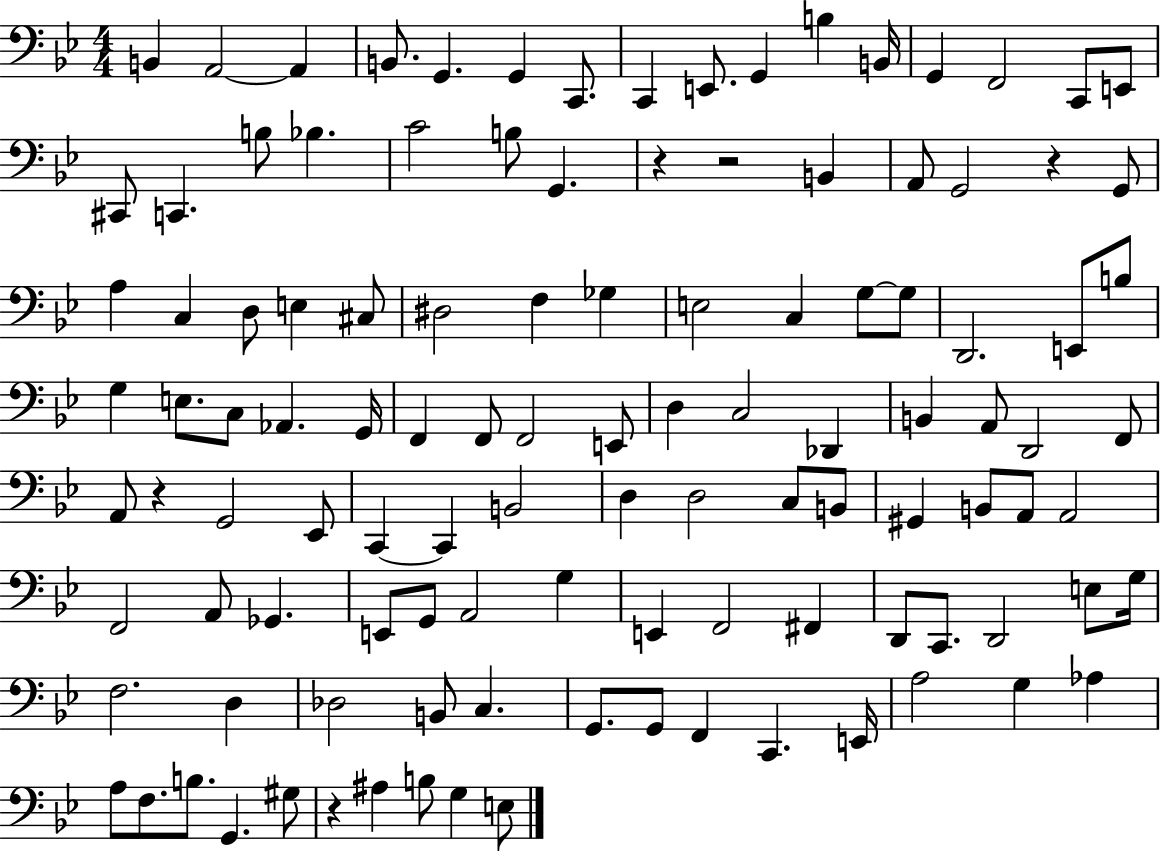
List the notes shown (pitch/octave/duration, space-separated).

B2/q A2/h A2/q B2/e. G2/q. G2/q C2/e. C2/q E2/e. G2/q B3/q B2/s G2/q F2/h C2/e E2/e C#2/e C2/q. B3/e Bb3/q. C4/h B3/e G2/q. R/q R/h B2/q A2/e G2/h R/q G2/e A3/q C3/q D3/e E3/q C#3/e D#3/h F3/q Gb3/q E3/h C3/q G3/e G3/e D2/h. E2/e B3/e G3/q E3/e. C3/e Ab2/q. G2/s F2/q F2/e F2/h E2/e D3/q C3/h Db2/q B2/q A2/e D2/h F2/e A2/e R/q G2/h Eb2/e C2/q C2/q B2/h D3/q D3/h C3/e B2/e G#2/q B2/e A2/e A2/h F2/h A2/e Gb2/q. E2/e G2/e A2/h G3/q E2/q F2/h F#2/q D2/e C2/e. D2/h E3/e G3/s F3/h. D3/q Db3/h B2/e C3/q. G2/e. G2/e F2/q C2/q. E2/s A3/h G3/q Ab3/q A3/e F3/e. B3/e. G2/q. G#3/e R/q A#3/q B3/e G3/q E3/e